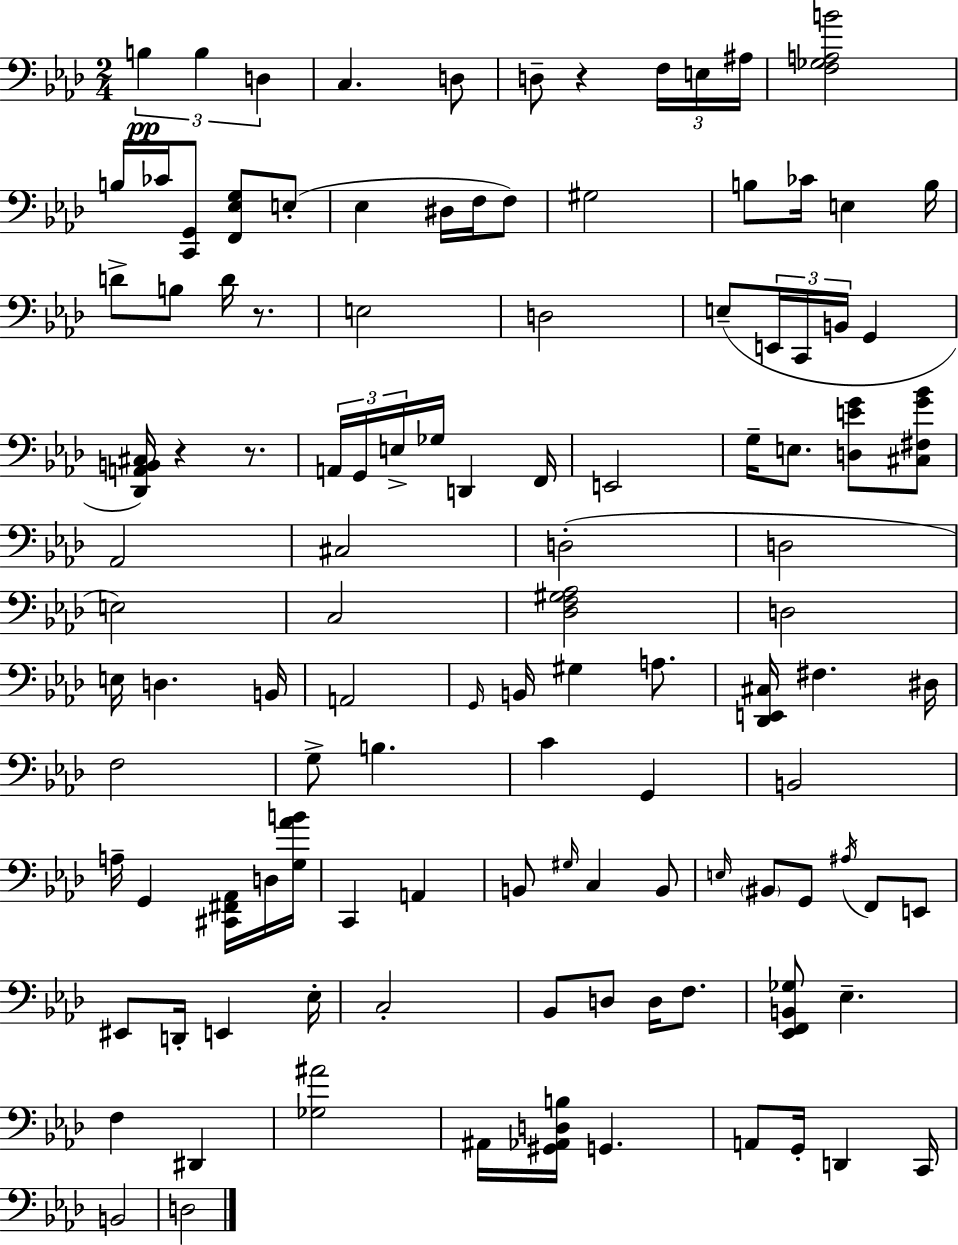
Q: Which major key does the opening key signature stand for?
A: Ab major